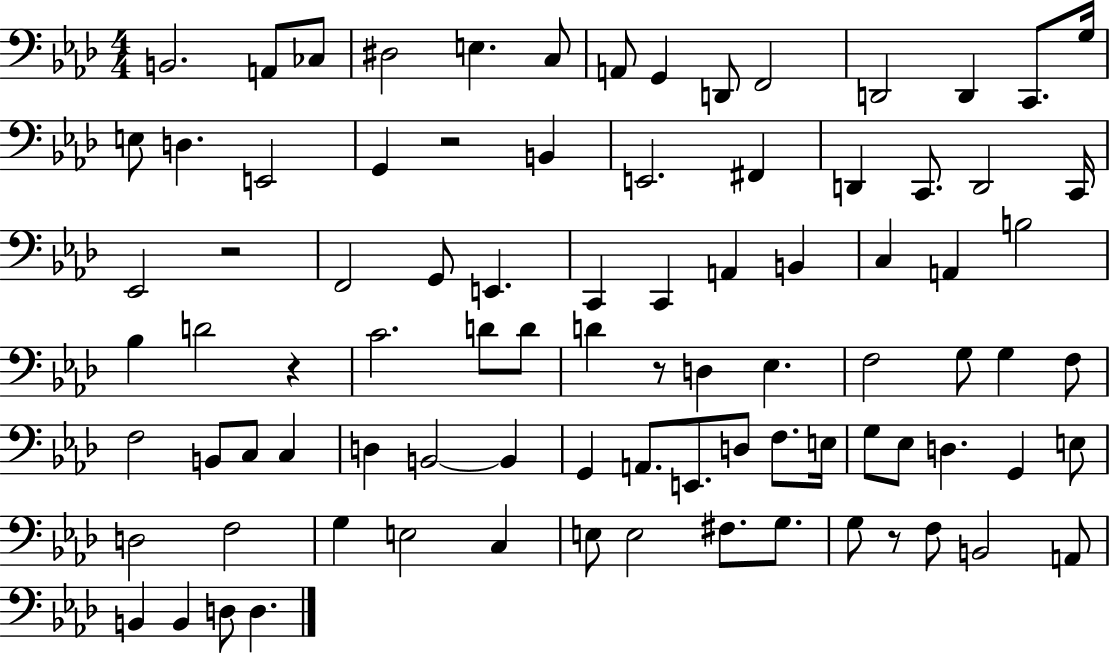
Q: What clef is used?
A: bass